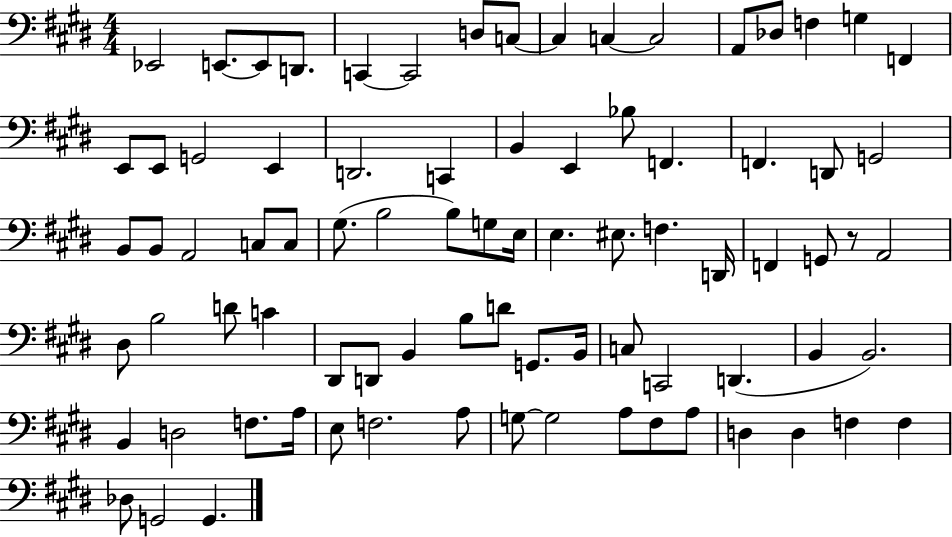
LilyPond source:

{
  \clef bass
  \numericTimeSignature
  \time 4/4
  \key e \major
  ees,2 e,8.~ e,8 d,8. | c,4~ c,2 d8 c8~ | c4 c4~ c2 | a,8 des8 f4 g4 f,4 | \break e,8 e,8 g,2 e,4 | d,2. c,4 | b,4 e,4 bes8 f,4. | f,4. d,8 g,2 | \break b,8 b,8 a,2 c8 c8 | gis8.( b2 b8) g8 e16 | e4. eis8. f4. d,16 | f,4 g,8 r8 a,2 | \break dis8 b2 d'8 c'4 | dis,8 d,8 b,4 b8 d'8 g,8. b,16 | c8 c,2 d,4.( | b,4 b,2.) | \break b,4 d2 f8. a16 | e8 f2. a8 | g8~ g2 a8 fis8 a8 | d4 d4 f4 f4 | \break des8 g,2 g,4. | \bar "|."
}